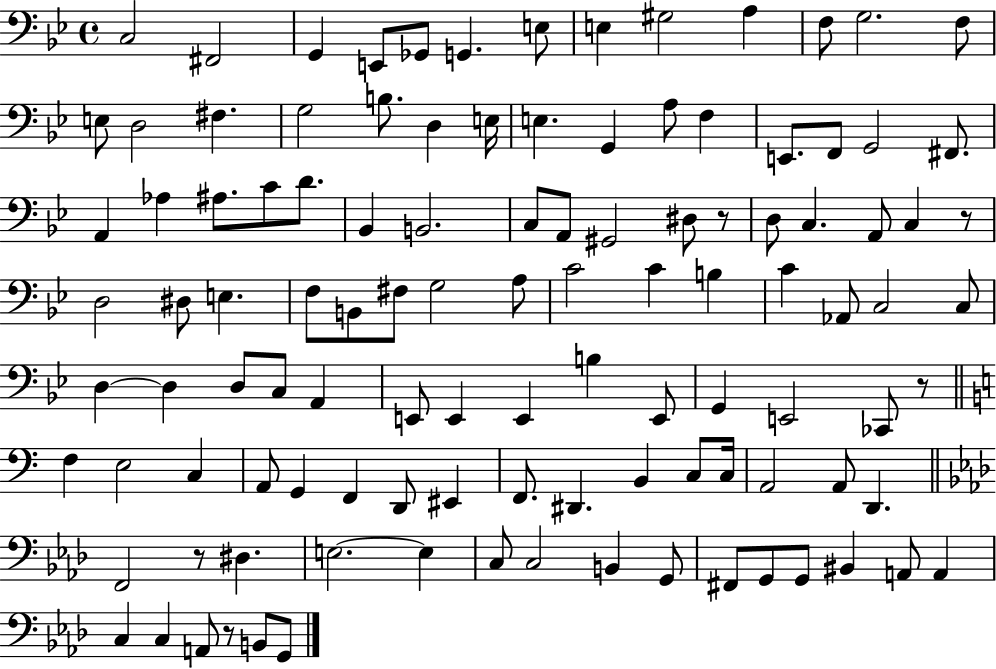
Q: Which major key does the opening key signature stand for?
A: Bb major